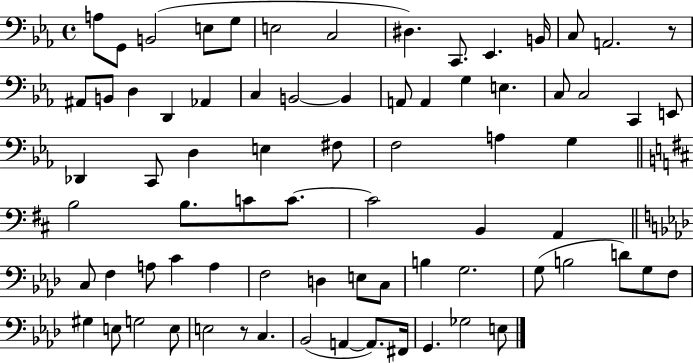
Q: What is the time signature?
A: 4/4